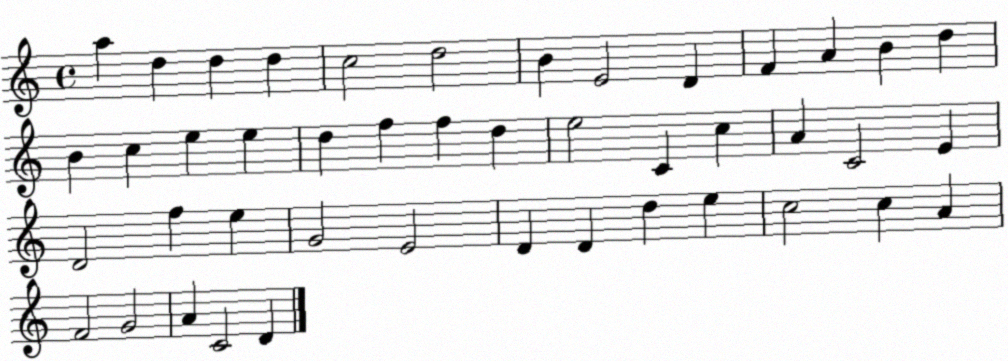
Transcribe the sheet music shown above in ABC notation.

X:1
T:
M:C
L:1/8
K:C
a2 d2 d2 d2 | c4 d4 | B2 E4 D2 | F2 A2 B2 d2 |
B2 c2 e2 e2 | d2 f2 f2 d2 | e4 C2 c2 | A2 C4 E2 |
D4 f2 e2 | G4 E4 | D2 D2 d2 e2 | c4 c2 A2 |
F4 G4 | A2 C4 D2 |]